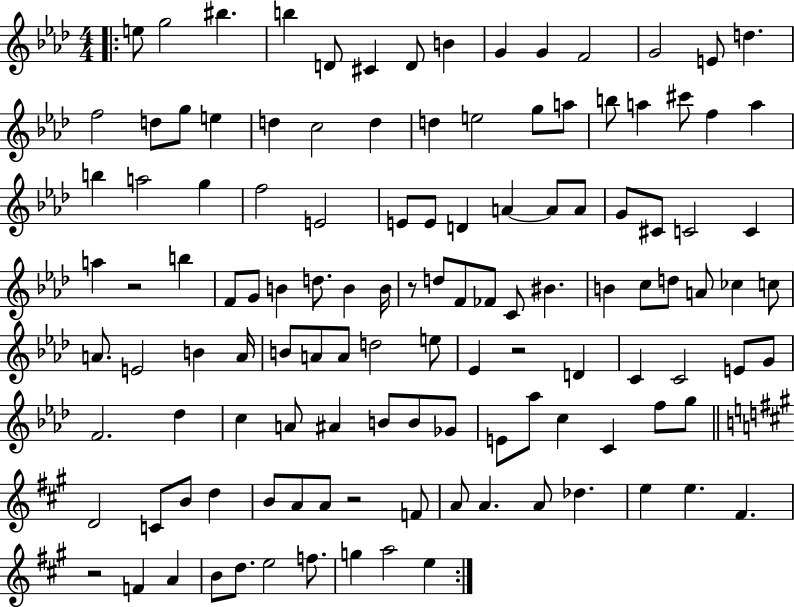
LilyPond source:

{
  \clef treble
  \numericTimeSignature
  \time 4/4
  \key aes \major
  \repeat volta 2 { \bar ".|:" e''8 g''2 bis''4. | b''4 d'8 cis'4 d'8 b'4 | g'4 g'4 f'2 | g'2 e'8 d''4. | \break f''2 d''8 g''8 e''4 | d''4 c''2 d''4 | d''4 e''2 g''8 a''8 | b''8 a''4 cis'''8 f''4 a''4 | \break b''4 a''2 g''4 | f''2 e'2 | e'8 e'8 d'4 a'4~ a'8 a'8 | g'8 cis'8 c'2 c'4 | \break a''4 r2 b''4 | f'8 g'8 b'4 d''8. b'4 b'16 | r8 d''8 f'8 fes'8 c'8 bis'4. | b'4 c''8 d''8 a'8 ces''4 c''8 | \break a'8. e'2 b'4 a'16 | b'8 a'8 a'8 d''2 e''8 | ees'4 r2 d'4 | c'4 c'2 e'8 g'8 | \break f'2. des''4 | c''4 a'8 ais'4 b'8 b'8 ges'8 | e'8 aes''8 c''4 c'4 f''8 g''8 | \bar "||" \break \key a \major d'2 c'8 b'8 d''4 | b'8 a'8 a'8 r2 f'8 | a'8 a'4. a'8 des''4. | e''4 e''4. fis'4. | \break r2 f'4 a'4 | b'8 d''8. e''2 f''8. | g''4 a''2 e''4 | }
}